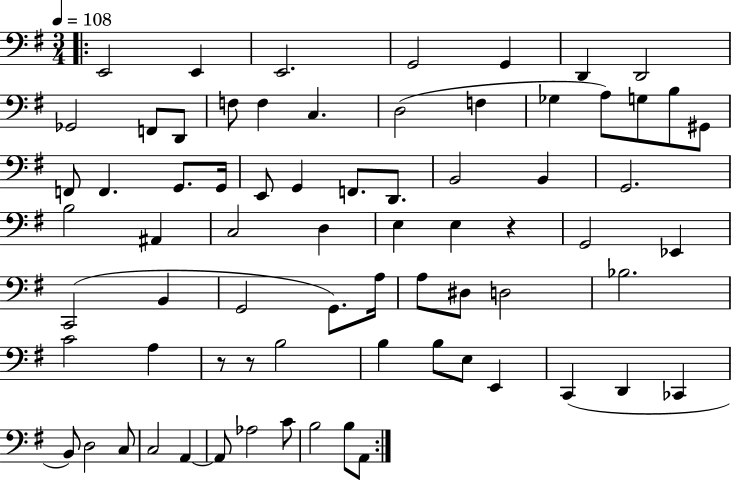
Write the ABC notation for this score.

X:1
T:
M:3/4
L:1/8
Q:1/4=108
K:G clef=bass
|: E,,4 E,,2 | E,,6 | G,,4 G,,2 | D,,2 D,,4 |
_G,,4 =F,, D,, | =F, =F,2 C,3 | (D,4 =F,2 | _G,2 A,) =G, B, ^G,, |
=F,, =F,,3 G,,3/2 G,,/2 | E,, G,,2 =F,,3/2 D,,3/2 | B,,4 B,,2 | G,,6 |
B,4 ^A,,2 | C,4 D,2 | E,2 E,2 z2 | G,,4 _E,,2 |
(C,,4 B,,2 | G,,4 G,,3/2) A,/2 | A, ^D, =D,4 | _B,6 |
C4 A,2 | z z B,4 | B,2 B, E, E,,2 | (C,,2 D,,2 _C,,2 |
B,,) D,4 C, | C,4 A,,2- | A,, _A,4 C | B,4 B, A,, :|